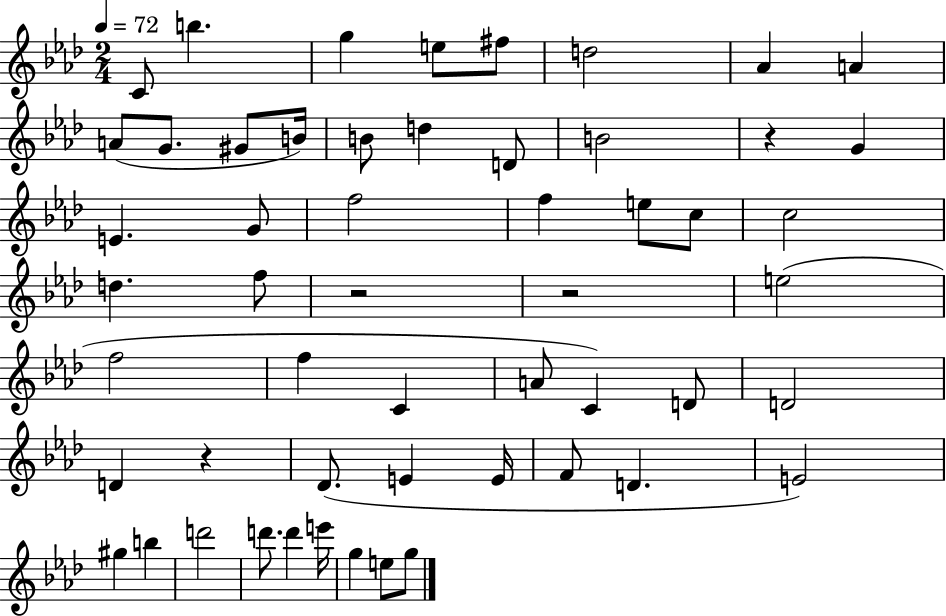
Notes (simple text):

C4/e B5/q. G5/q E5/e F#5/e D5/h Ab4/q A4/q A4/e G4/e. G#4/e B4/s B4/e D5/q D4/e B4/h R/q G4/q E4/q. G4/e F5/h F5/q E5/e C5/e C5/h D5/q. F5/e R/h R/h E5/h F5/h F5/q C4/q A4/e C4/q D4/e D4/h D4/q R/q Db4/e. E4/q E4/s F4/e D4/q. E4/h G#5/q B5/q D6/h D6/e. D6/q E6/s G5/q E5/e G5/e